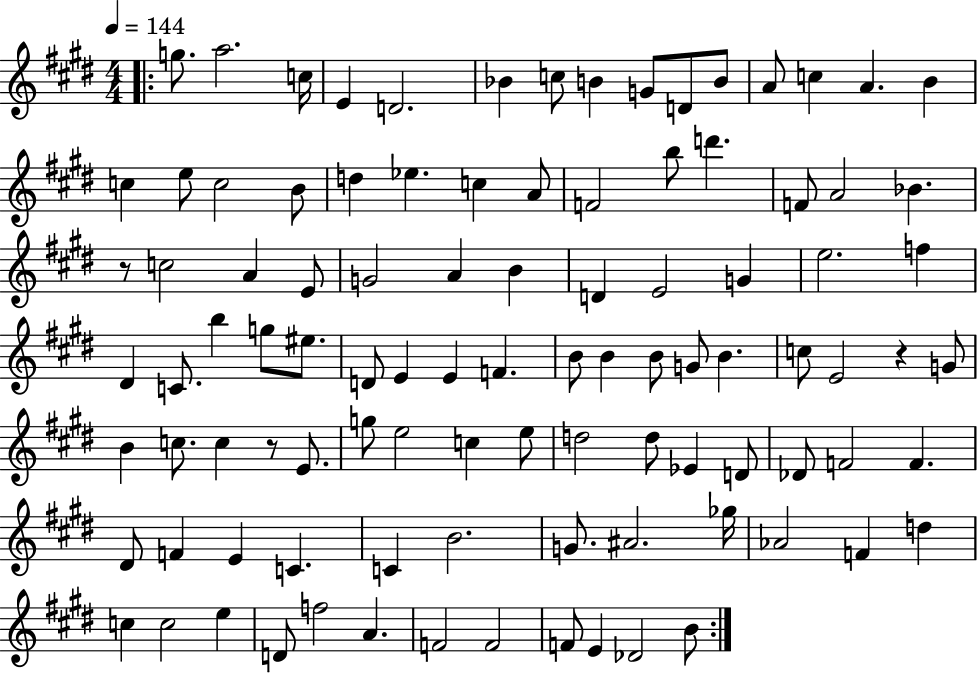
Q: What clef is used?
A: treble